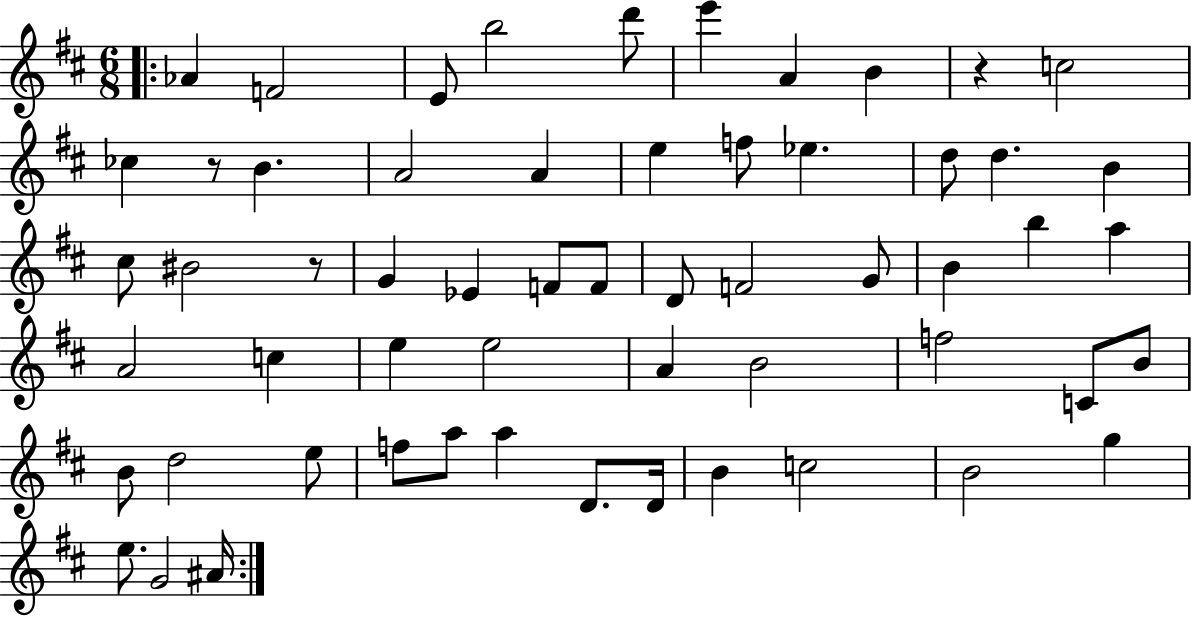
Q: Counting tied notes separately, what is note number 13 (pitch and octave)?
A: A4